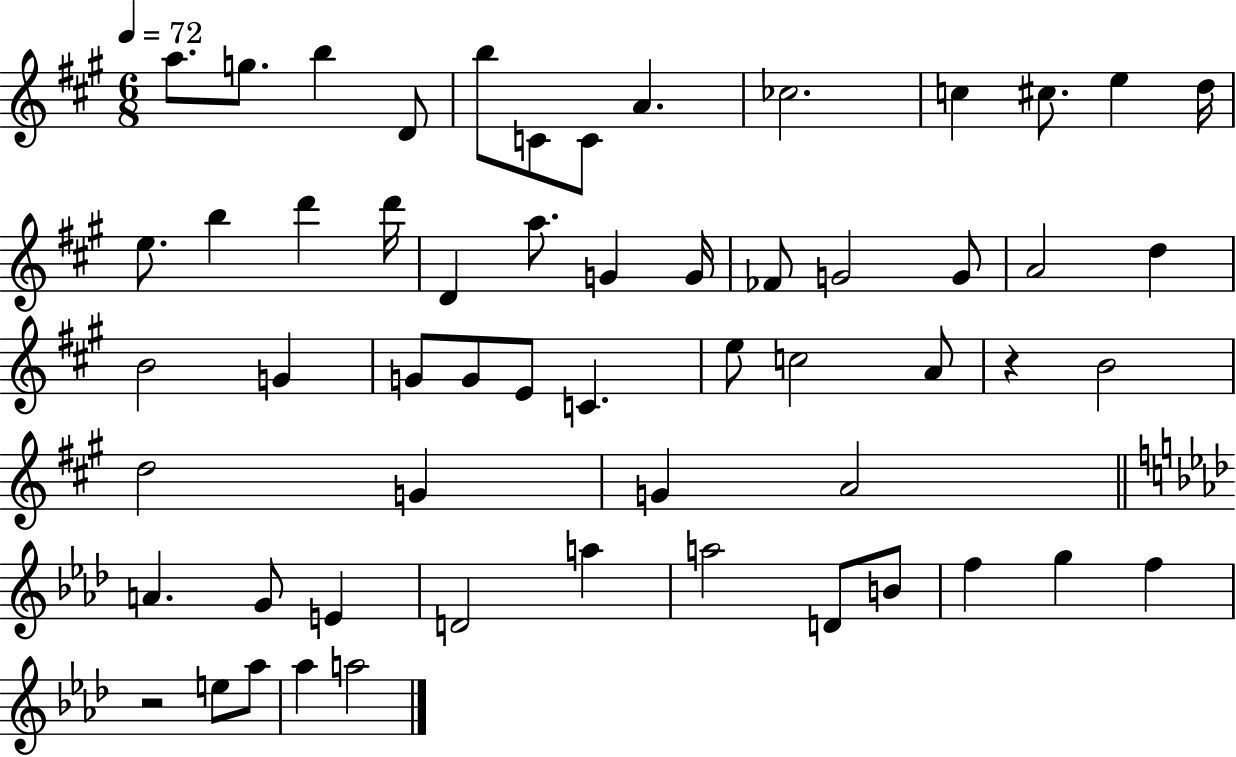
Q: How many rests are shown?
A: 2